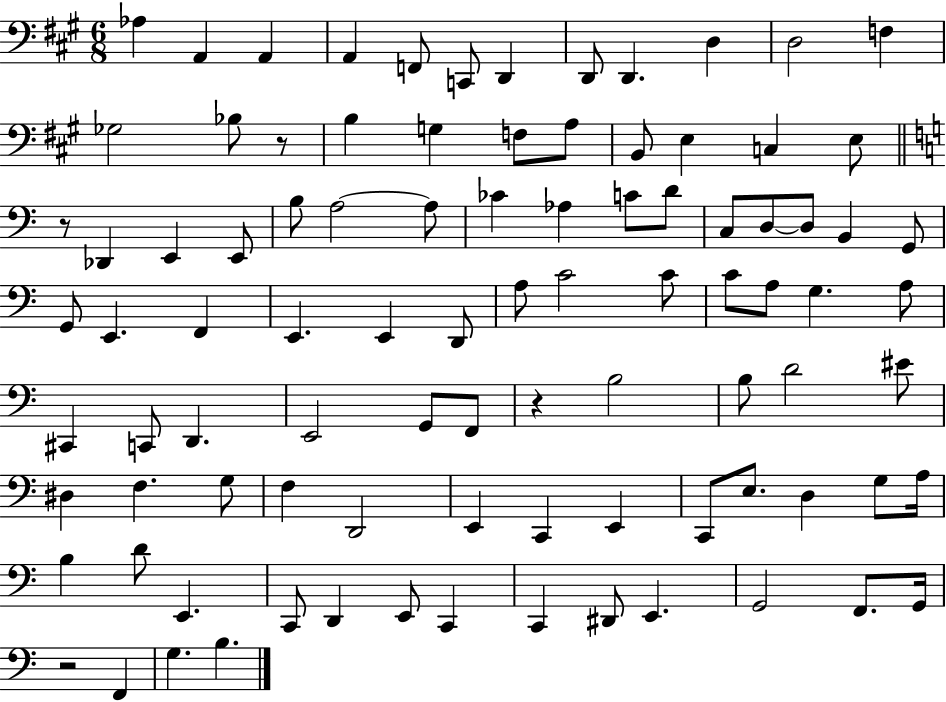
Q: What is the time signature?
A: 6/8